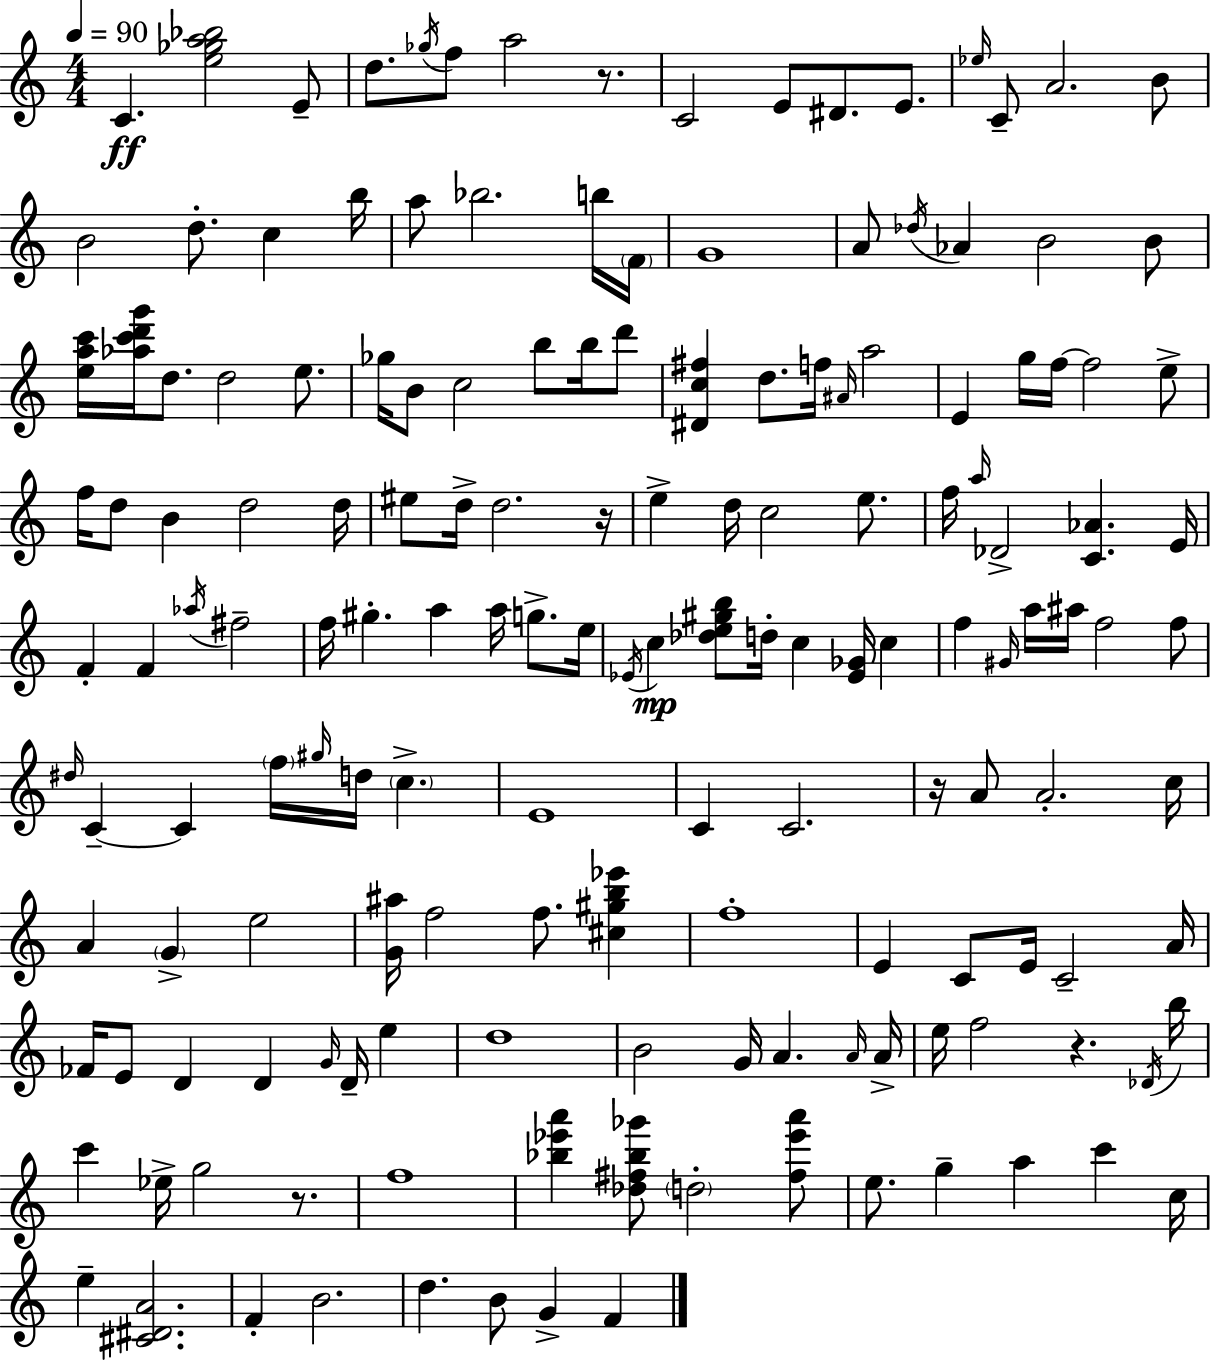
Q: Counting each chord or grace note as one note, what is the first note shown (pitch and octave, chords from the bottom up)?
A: C4